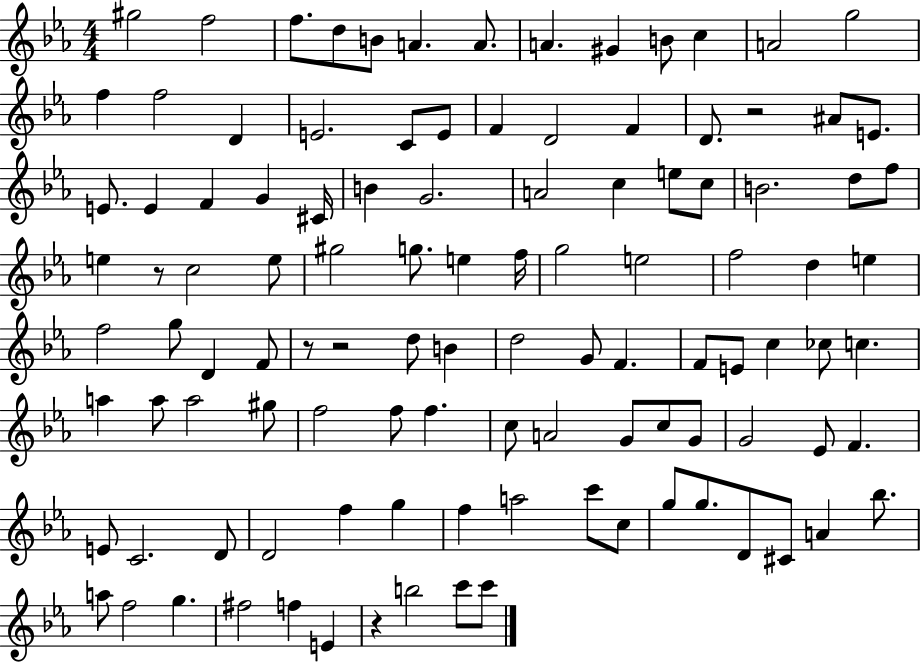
X:1
T:
M:4/4
L:1/8
K:Eb
^g4 f4 | f3/2 d =B =A3 =A3/2 | =A3 ^G2 =B c2 | =A4 g4 |
f2 f4 D2 | =E6 C =E | F2 D4 F2 | D3/2 z4 ^A =E3/2 |
=E3/2 =E2 F2 G2 ^C/2 | =B2 G6 | =A4 c2 =e c | =B6 d f |
=e2 z c4 =e | ^g4 =g3/2 =e2 f/2 | g4 =e4 | f4 d2 =e2 |
f4 g D2 F | z z4 d =B2 | d4 G F3 | F =E c2 _c =c3 |
=a2 =a =a4 ^g | f4 f f3 | c =A4 G c G | G4 E F3 |
=E C6 D | D4 f2 g2 | f2 =a4 c' c | g g3/2 D ^C =A2 b3/2 |
=a f4 g3 | ^f4 =f2 =E2 | z2 =b4 c' c' |]